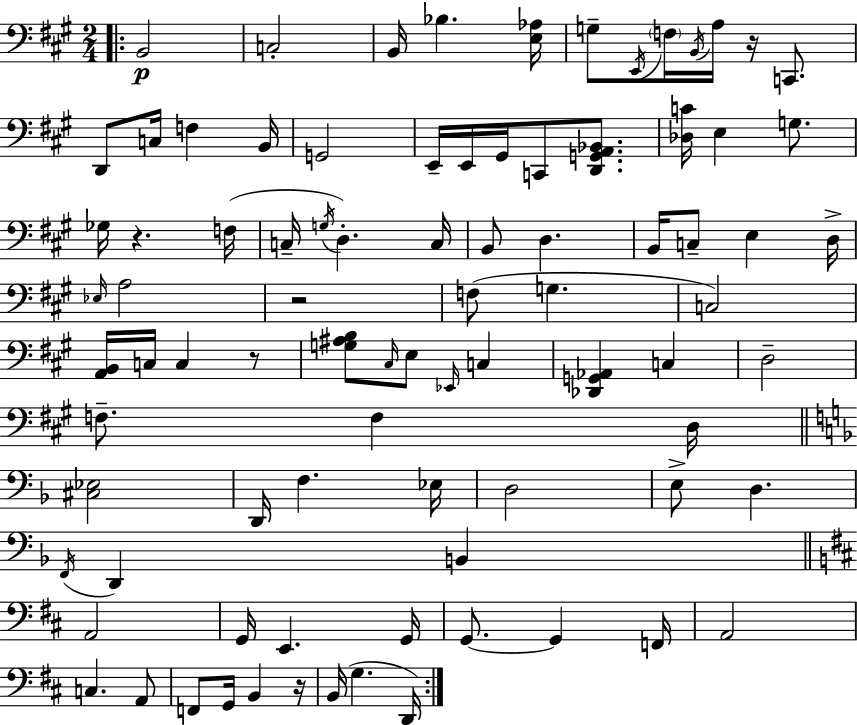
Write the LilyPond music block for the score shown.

{
  \clef bass
  \numericTimeSignature
  \time 2/4
  \key a \major
  \repeat volta 2 { \bar ".|:" b,2\p | c2-. | b,16 bes4. <e aes>16 | g8-- \acciaccatura { e,16 } \parenthesize f16 \acciaccatura { b,16 } a16 r16 c,8. | \break d,8 c16 f4 b,16 | g,2 | e,16-- e,16 gis,16 c,8 <d, g, a, bes,>8. | <des c'>16 e4 g8. | \break ges16 r4. f16( | c16-- \acciaccatura { g16 } d4.-.) c16 | b,8 d4. | b,16 c8-- e4 d16-> | \break \grace { ees16 } a2 | r2 | f8( g4. | c2) | \break <a, b,>16 c16 c4 r8 | <g ais b>8 \grace { cis16 } e8 \grace { ees,16 } c4 | <des, g, aes,>4 c4 | d2-- | \break f8.-- f4 d16 | \bar "||" \break \key f \major <cis ees>2 | d,16 f4. ees16 | d2 | e8-> d4. | \break \acciaccatura { f,16 } d,4 b,4 | \bar "||" \break \key d \major a,2 | g,16 e,4. g,16 | g,8.~ g,4 f,16 | a,2 | \break c4. a,8 | f,8 g,16 b,4 r16 | b,16( g4. d,16) | }
}